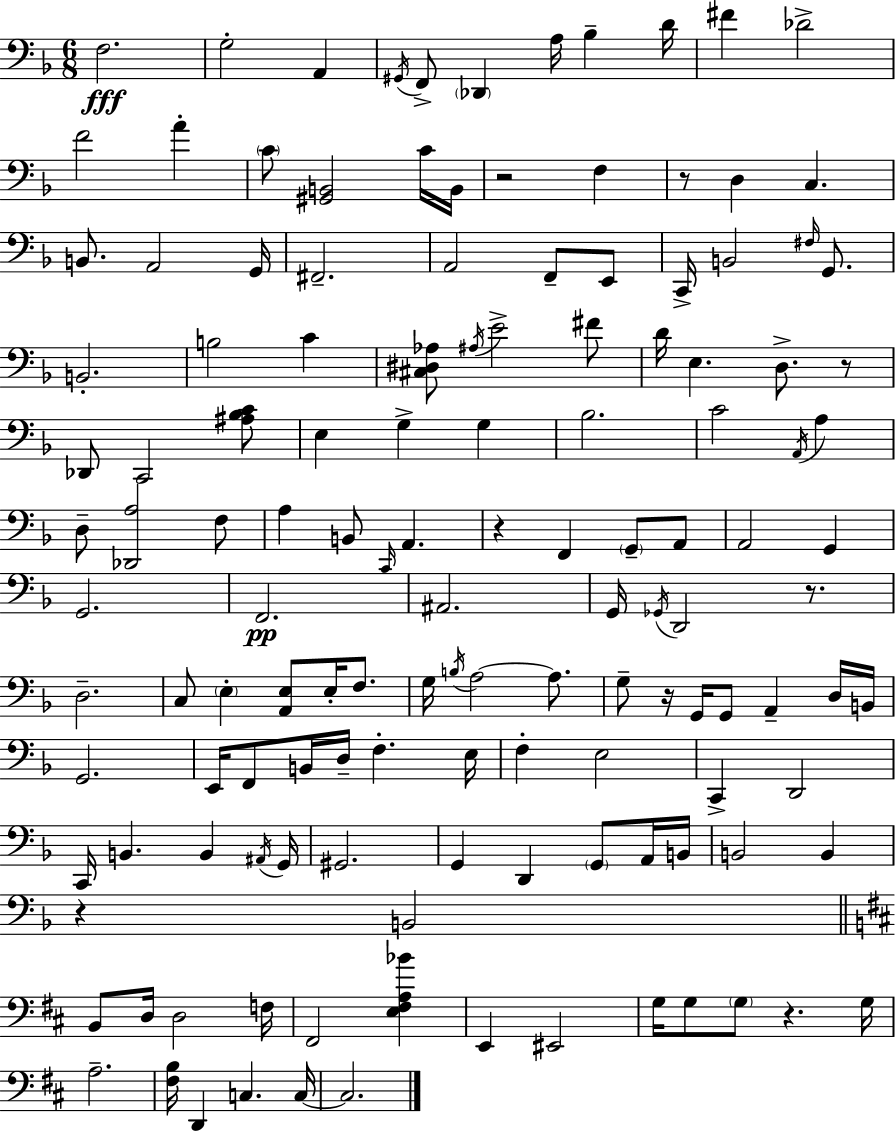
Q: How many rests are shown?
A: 8